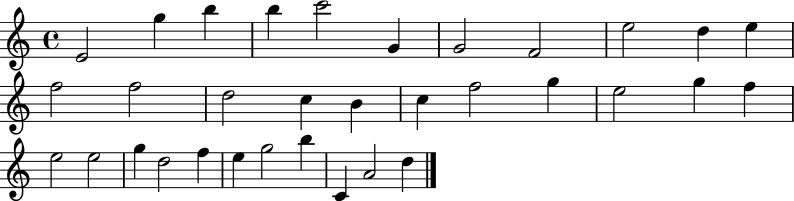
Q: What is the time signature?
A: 4/4